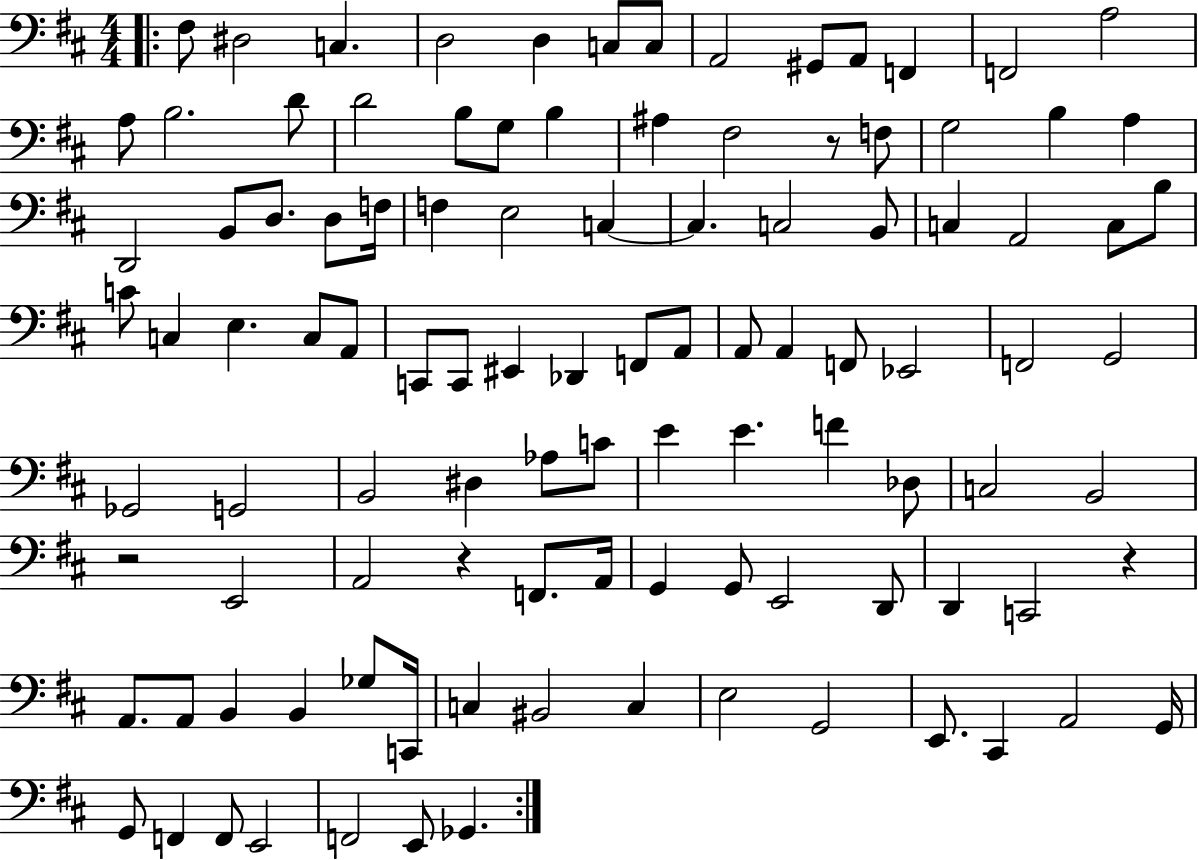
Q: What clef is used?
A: bass